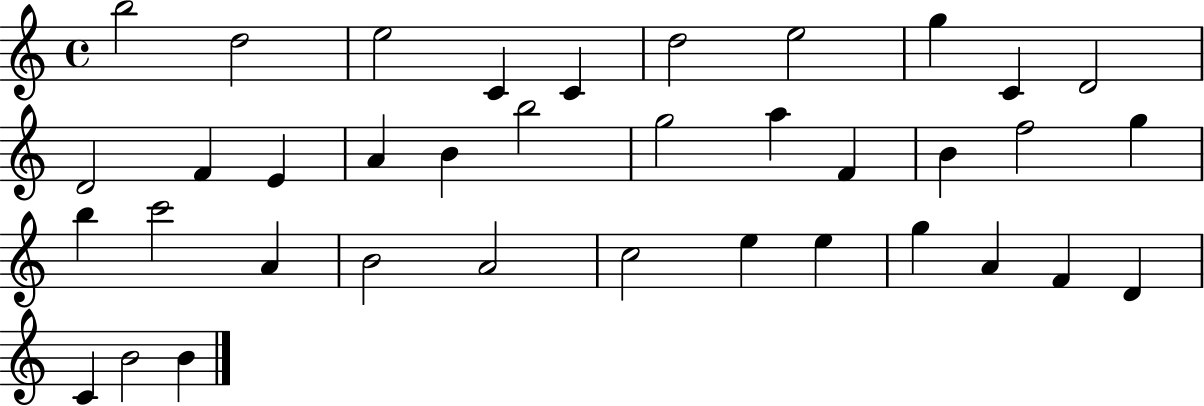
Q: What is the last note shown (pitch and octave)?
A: B4